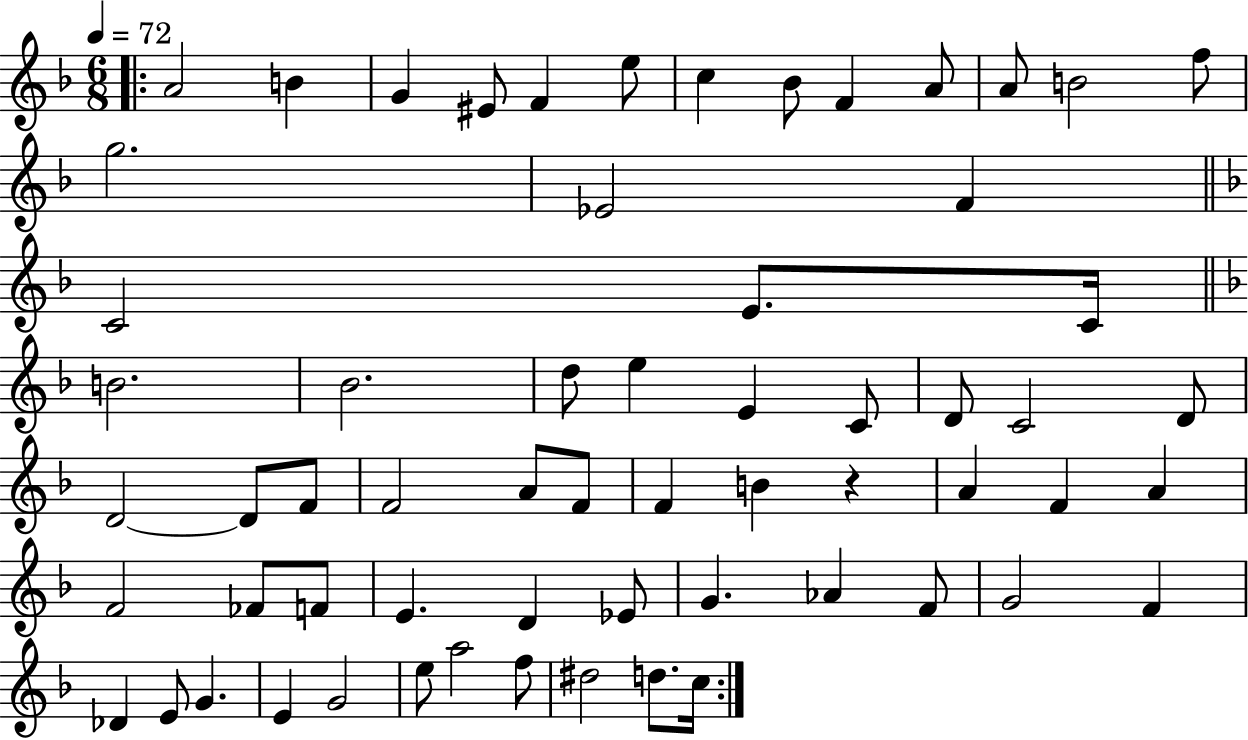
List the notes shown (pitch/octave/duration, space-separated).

A4/h B4/q G4/q E#4/e F4/q E5/e C5/q Bb4/e F4/q A4/e A4/e B4/h F5/e G5/h. Eb4/h F4/q C4/h E4/e. C4/s B4/h. Bb4/h. D5/e E5/q E4/q C4/e D4/e C4/h D4/e D4/h D4/e F4/e F4/h A4/e F4/e F4/q B4/q R/q A4/q F4/q A4/q F4/h Fb4/e F4/e E4/q. D4/q Eb4/e G4/q. Ab4/q F4/e G4/h F4/q Db4/q E4/e G4/q. E4/q G4/h E5/e A5/h F5/e D#5/h D5/e. C5/s